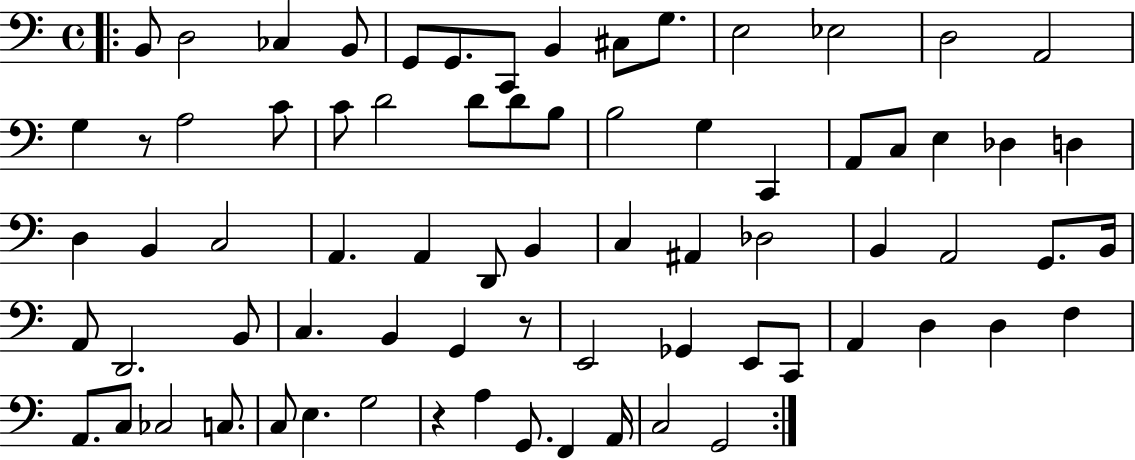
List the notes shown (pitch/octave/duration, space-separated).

B2/e D3/h Cb3/q B2/e G2/e G2/e. C2/e B2/q C#3/e G3/e. E3/h Eb3/h D3/h A2/h G3/q R/e A3/h C4/e C4/e D4/h D4/e D4/e B3/e B3/h G3/q C2/q A2/e C3/e E3/q Db3/q D3/q D3/q B2/q C3/h A2/q. A2/q D2/e B2/q C3/q A#2/q Db3/h B2/q A2/h G2/e. B2/s A2/e D2/h. B2/e C3/q. B2/q G2/q R/e E2/h Gb2/q E2/e C2/e A2/q D3/q D3/q F3/q A2/e. C3/e Cb3/h C3/e. C3/e E3/q. G3/h R/q A3/q G2/e. F2/q A2/s C3/h G2/h